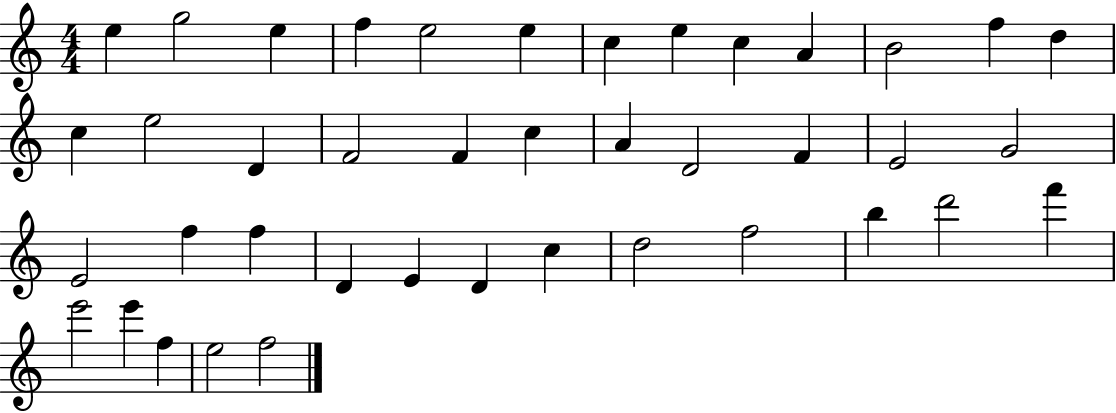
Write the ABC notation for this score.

X:1
T:
M:4/4
L:1/8
K:C
e2 g4 e2 | f2 e4 e2 | c2 e2 c2 A2 | B4 f2 d2 |
c2 e4 D2 | F4 F2 c2 | A2 D4 F2 | E4 G4 |
E4 f2 f2 | D2 E2 D2 c2 | d4 f4 | b2 d'4 f'2 |
e'4 e'2 f2 | e4 f4 |]